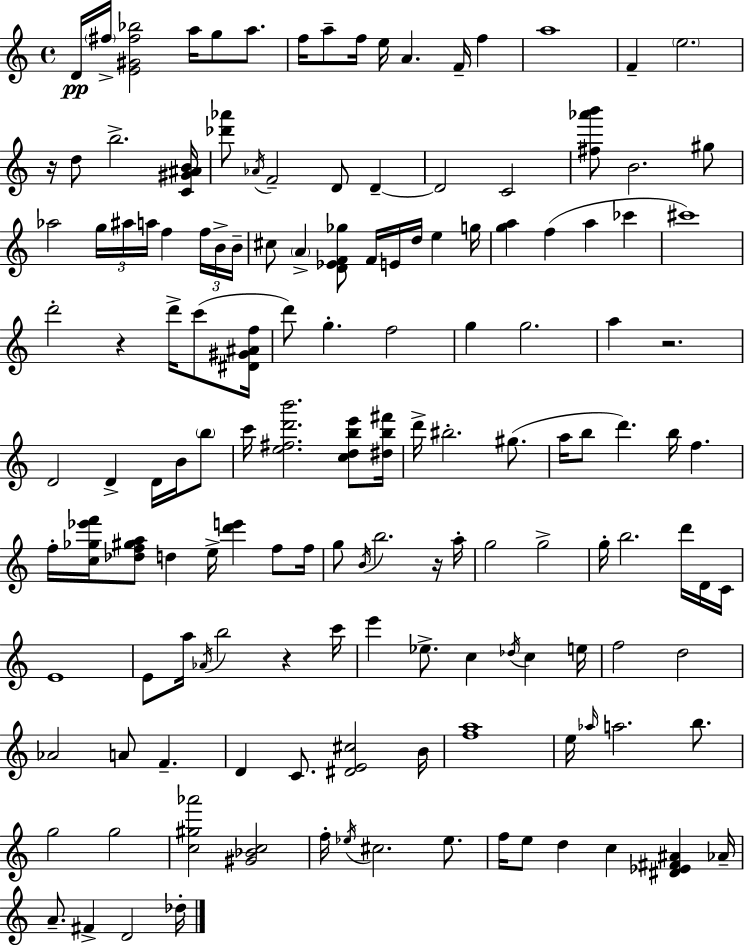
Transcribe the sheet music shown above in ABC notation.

X:1
T:
M:C
L:1/8
K:Am
!pp!D/2 !accent!^f/2 [E^G^f_b]4 a/2 =g a3/2 | f/2 !tenuto!a f/2 e/2 A3 !tenuto!F/2 f2 | a8 | !tenuto!F2 e6 |
z/2 d !accent!b6 [C^G^AB]/2 | [_d'_a'] {/_A/2} !tenuto!F4 =D !tenuto!=D2- | D4 C4 | [^f_a'b'] B6 ^g |
_a4 (3g/2 ^a/2 =a/2 f2 (3f/2 !accent!B/2 !tenuto!B/2 | ^c !accent!A2 [D_EF_g] F/2 =E/2 d/2 =e2 =g/2 | [ga]2 (f2 a2 _c'2 | ^c'8) |
.d'4 z2 !accent!d'/2 (c' [^D^G^Af]/2 | d') .g3 f4 | g2 g6 | a2 z6 |
D4 !accent!D2 D/2 B/2 b | c'/2 [e^fd'b']6 [cdbe'] [^db^f']/2 | !accent!d'/2 .^b6 (^g3/2 | a/2 b d'3) b/2 f3 |
.f/2 [c_g_e'f']/2 [_df^ga] =d2 !accent!=e/2 [=d'=e']2 f f/2 | g {/B/2} b6 z/2 .a/2 | g4 !accent!g4 | .g/2 b6 d'/2 D/2 C/2 |
E8 | E a/2 {/_A/2} b4 z2 c'/2 | e'2 !accent!_e3/2 c2 {/_d/2} c2 =e/2 | f4 d4 |
_A4 =A !tenuto!F3 | D2 C3/2 [^DE^c]4 B/2 | [fa]8 | e/2 {_a/2} =a6 b3/2 |
g4 g4 | [c^g_a']4 [^G_Bc]4 | .f/2 {/_e/2} ^c6 _e3/2 | f/2 e d2 c2 [^D_E^F^A]2 !tenuto!_A/2 |
!tenuto!A3/2 !accent!^F2 D4 ._d/2 |]